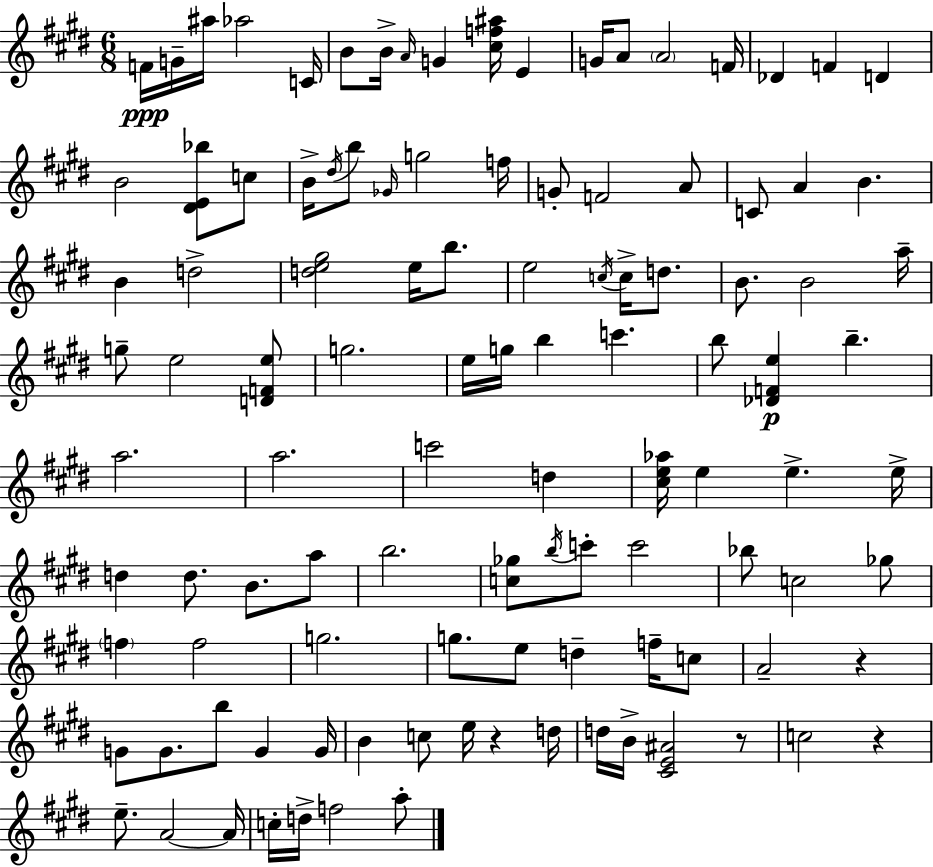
{
  \clef treble
  \numericTimeSignature
  \time 6/8
  \key e \major
  f'16\ppp g'16-- ais''16 aes''2 c'16 | b'8 b'16-> \grace { a'16 } g'4 <cis'' f'' ais''>16 e'4 | g'16 a'8 \parenthesize a'2 f'16 | des'4 f'4 d'4 | \break b'2 <dis' e' bes''>8 c''8 | b'16-> \acciaccatura { dis''16 } b''8 \grace { ges'16 } g''2 f''16 | g'8-. f'2 a'8 | c'8 a'4 b'4. | \break b'4 d''2-> | <d'' e'' gis''>2 e''16 b''8. | e''2 \acciaccatura { c''16 } c''16-> d''8. | b'8. b'2 a''16-- | \break g''8-- e''2 <d' f' e''>8 | g''2. | e''16 g''16 b''4 c'''4. | b''8 <des' f' e''>4\p b''4.-- | \break a''2. | a''2. | c'''2 d''4 | <cis'' e'' aes''>16 e''4 e''4.-> e''16-> | \break d''4 d''8. b'8. a''8 | b''2. | <c'' ges''>8 \acciaccatura { b''16 } c'''8-. c'''2 | bes''8 c''2 ges''8 | \break \parenthesize f''4 f''2 | g''2. | g''8. e''8 d''4-- f''16-- c''8 | a'2-- r4 | \break g'8 g'8. b''8 g'4 g'16 | b'4 c''8 e''16 r4 d''16 | d''16 b'16-> <cis' e' ais'>2 r8 | c''2 r4 | \break e''8.-- a'2~ a'16 | c''16-. d''16-> f''2 a''8-. | \bar "|."
}